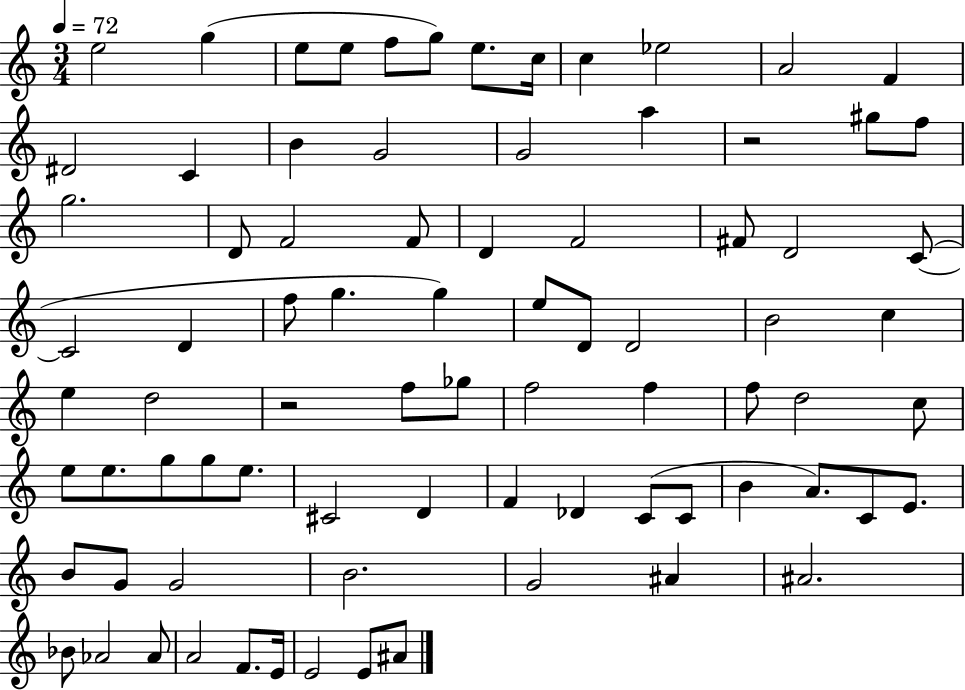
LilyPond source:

{
  \clef treble
  \numericTimeSignature
  \time 3/4
  \key c \major
  \tempo 4 = 72
  e''2 g''4( | e''8 e''8 f''8 g''8) e''8. c''16 | c''4 ees''2 | a'2 f'4 | \break dis'2 c'4 | b'4 g'2 | g'2 a''4 | r2 gis''8 f''8 | \break g''2. | d'8 f'2 f'8 | d'4 f'2 | fis'8 d'2 c'8~( | \break c'2 d'4 | f''8 g''4. g''4) | e''8 d'8 d'2 | b'2 c''4 | \break e''4 d''2 | r2 f''8 ges''8 | f''2 f''4 | f''8 d''2 c''8 | \break e''8 e''8. g''8 g''8 e''8. | cis'2 d'4 | f'4 des'4 c'8( c'8 | b'4 a'8.) c'8 e'8. | \break b'8 g'8 g'2 | b'2. | g'2 ais'4 | ais'2. | \break bes'8 aes'2 aes'8 | a'2 f'8. e'16 | e'2 e'8 ais'8 | \bar "|."
}